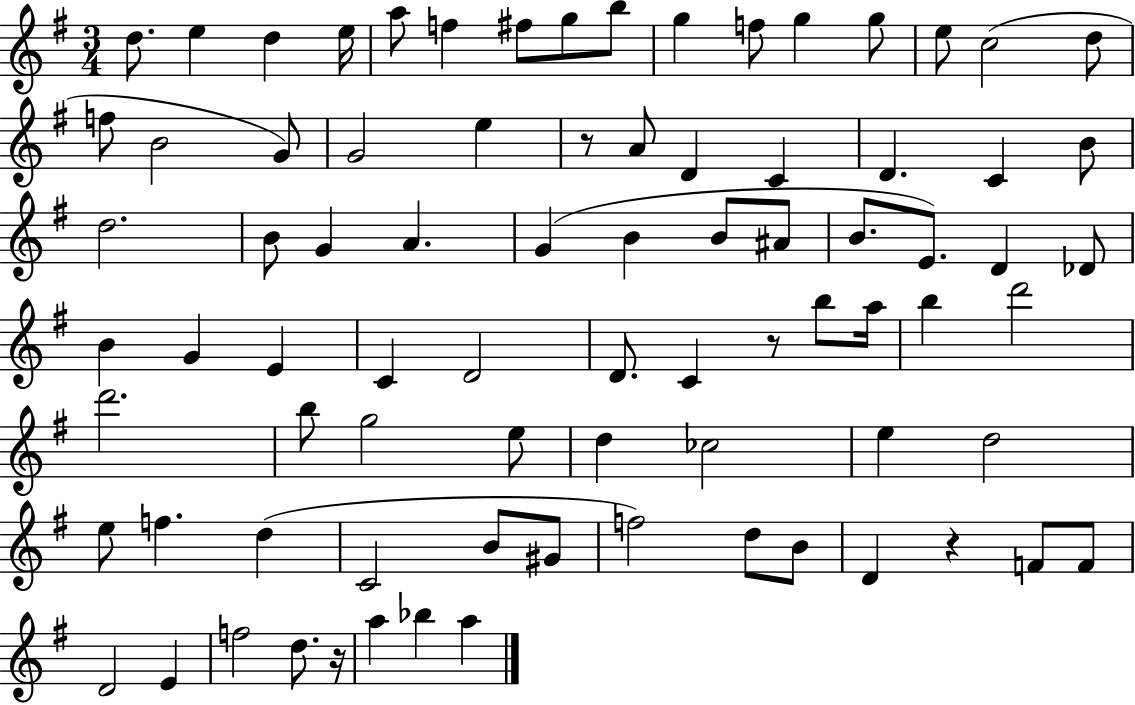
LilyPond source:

{
  \clef treble
  \numericTimeSignature
  \time 3/4
  \key g \major
  d''8. e''4 d''4 e''16 | a''8 f''4 fis''8 g''8 b''8 | g''4 f''8 g''4 g''8 | e''8 c''2( d''8 | \break f''8 b'2 g'8) | g'2 e''4 | r8 a'8 d'4 c'4 | d'4. c'4 b'8 | \break d''2. | b'8 g'4 a'4. | g'4( b'4 b'8 ais'8 | b'8. e'8.) d'4 des'8 | \break b'4 g'4 e'4 | c'4 d'2 | d'8. c'4 r8 b''8 a''16 | b''4 d'''2 | \break d'''2. | b''8 g''2 e''8 | d''4 ces''2 | e''4 d''2 | \break e''8 f''4. d''4( | c'2 b'8 gis'8 | f''2) d''8 b'8 | d'4 r4 f'8 f'8 | \break d'2 e'4 | f''2 d''8. r16 | a''4 bes''4 a''4 | \bar "|."
}